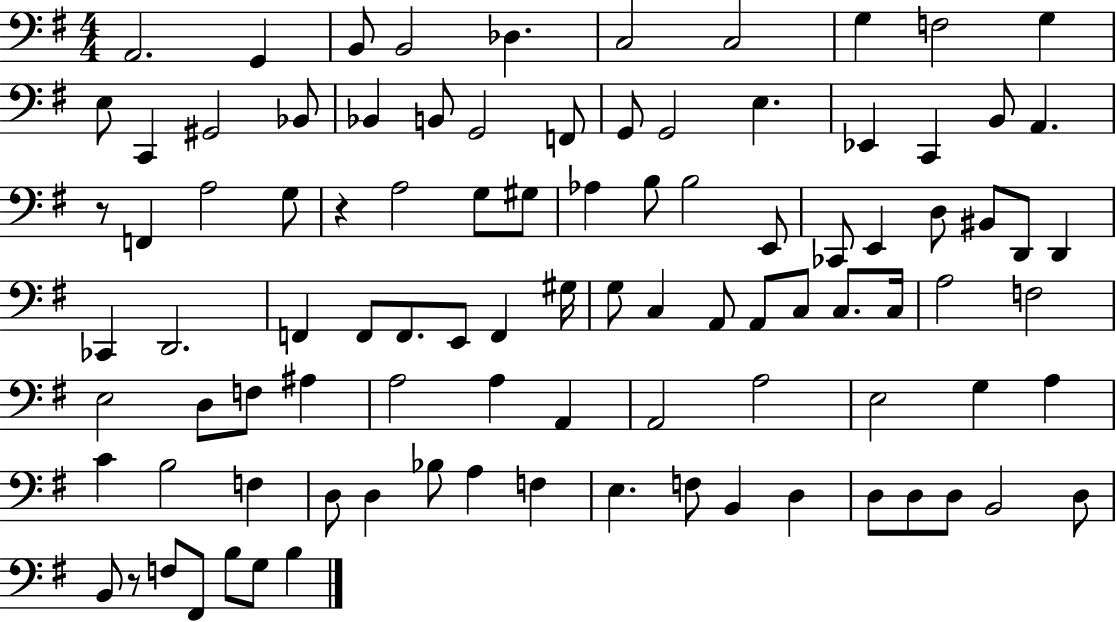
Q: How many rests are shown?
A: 3